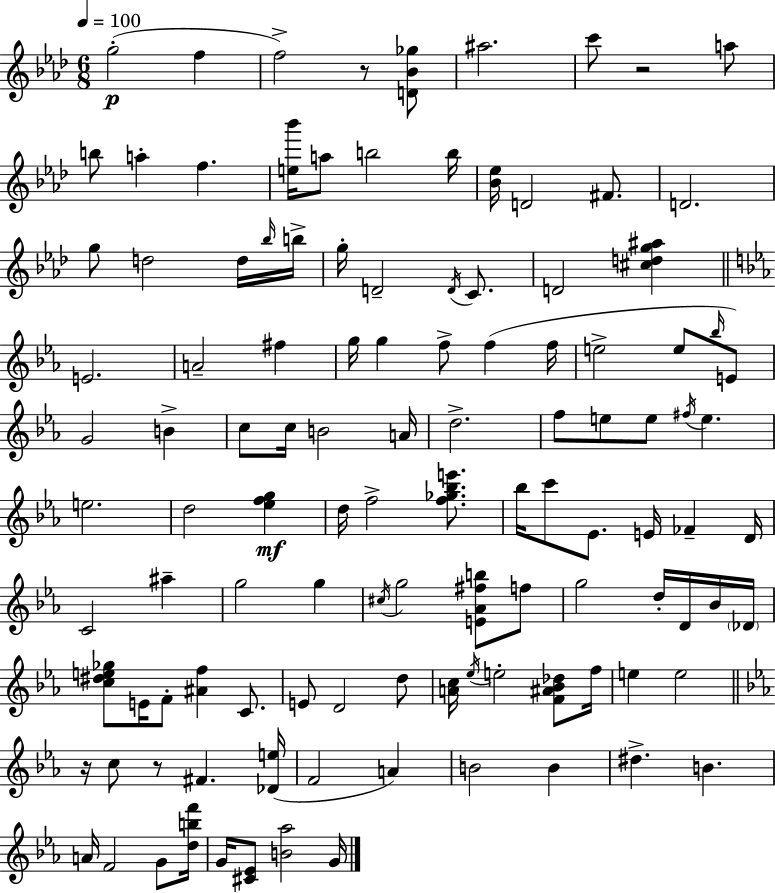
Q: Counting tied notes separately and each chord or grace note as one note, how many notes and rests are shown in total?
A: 114